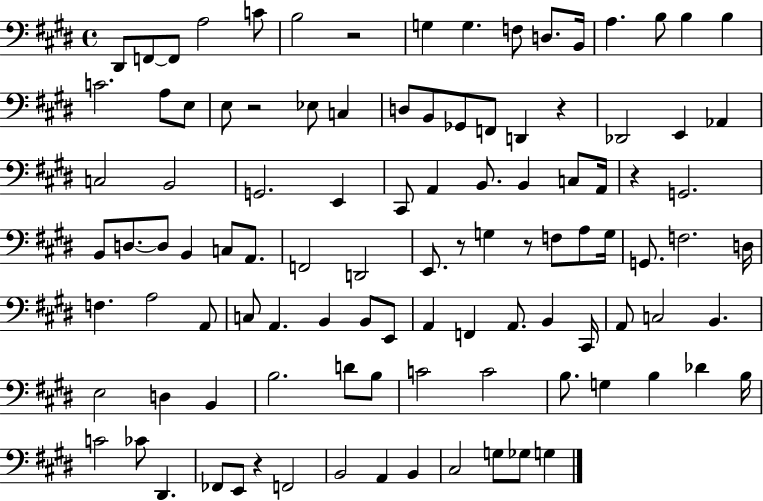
D#2/e F2/e F2/e A3/h C4/e B3/h R/h G3/q G3/q. F3/e D3/e. B2/s A3/q. B3/e B3/q B3/q C4/h. A3/e E3/e E3/e R/h Eb3/e C3/q D3/e B2/e Gb2/e F2/e D2/q R/q Db2/h E2/q Ab2/q C3/h B2/h G2/h. E2/q C#2/e A2/q B2/e. B2/q C3/e A2/s R/q G2/h. B2/e D3/e. D3/e B2/q C3/e A2/e. F2/h D2/h E2/e. R/e G3/q R/e F3/e A3/e G3/s G2/e. F3/h. D3/s F3/q. A3/h A2/e C3/e A2/q. B2/q B2/e E2/e A2/q F2/q A2/e. B2/q C#2/s A2/e C3/h B2/q. E3/h D3/q B2/q B3/h. D4/e B3/e C4/h C4/h B3/e. G3/q B3/q Db4/q B3/s C4/h Cb4/e D#2/q. Fb2/e E2/e R/q F2/h B2/h A2/q B2/q C#3/h G3/e Gb3/e G3/q